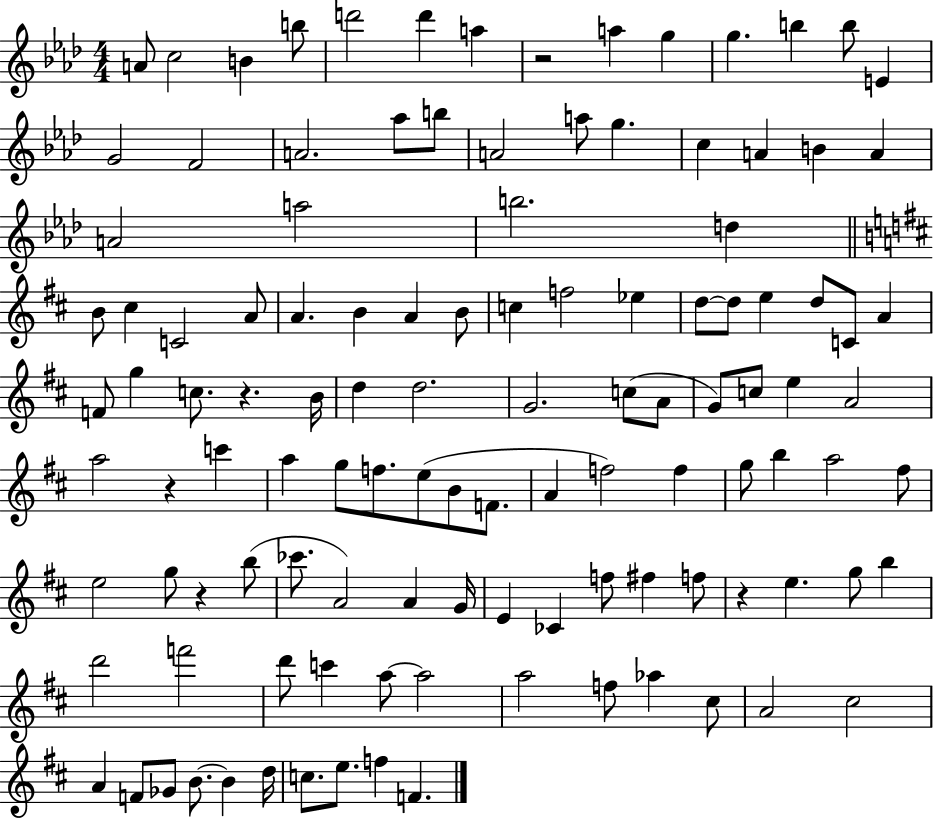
X:1
T:
M:4/4
L:1/8
K:Ab
=A c4 =B2 =b | =d'4 =d'2 =a2 | z4 =a2 g2 | g3 =b2 =b =E2 |
G4 F4 | =A6 _a =b | =A4 =a g3 | c2 =A2 =B2 =A2 |
=A4 =a4 | =b6 =d2 ||
K:Bm
B c2 =C4 A | A3 B2 A2 B | =c2 =f4 _e2 | d- d e2 d =C A2 |
=F g2 =c3/2 z3 B/2 | d2 d6 | G6 (=c A | G) =c e2 A4 |
a4 z2 =c'2 | a2 g =f3/2 (e B =F3/2 | A2 =f4) =f2 | g b2 a4 f |
e4 g z2 (b | _c'3/2 A4) A2 G/2 | E2 _C2 =f ^f2 =f | z2 e3 g b2 |
d'4 =f'4 | d' =c'2 a- a4 | a4 =f _a2 c | A4 c4 |
A2 =F _G B3/2- B2 d/2 | =c3/2 e3/2 =f2 =F3 |]